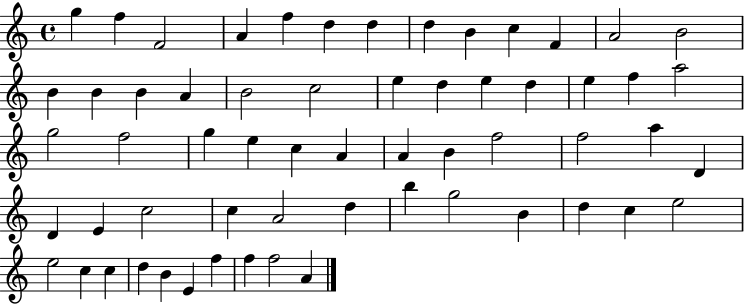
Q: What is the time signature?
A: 4/4